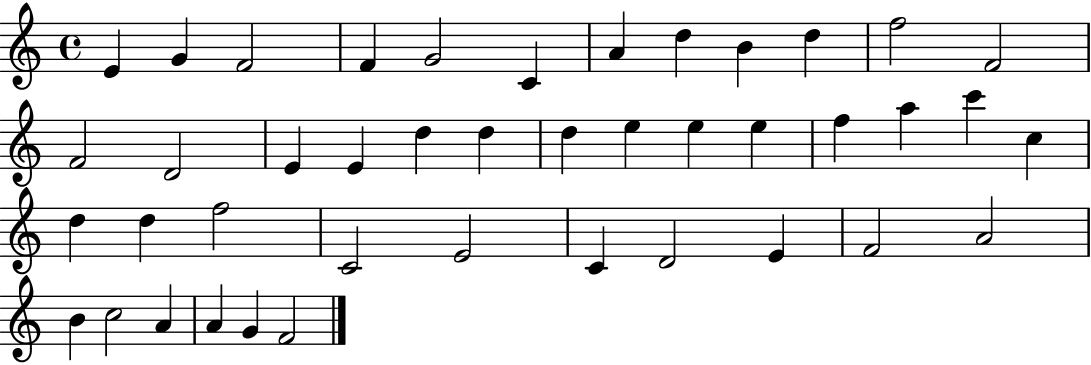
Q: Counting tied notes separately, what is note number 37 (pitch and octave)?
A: B4